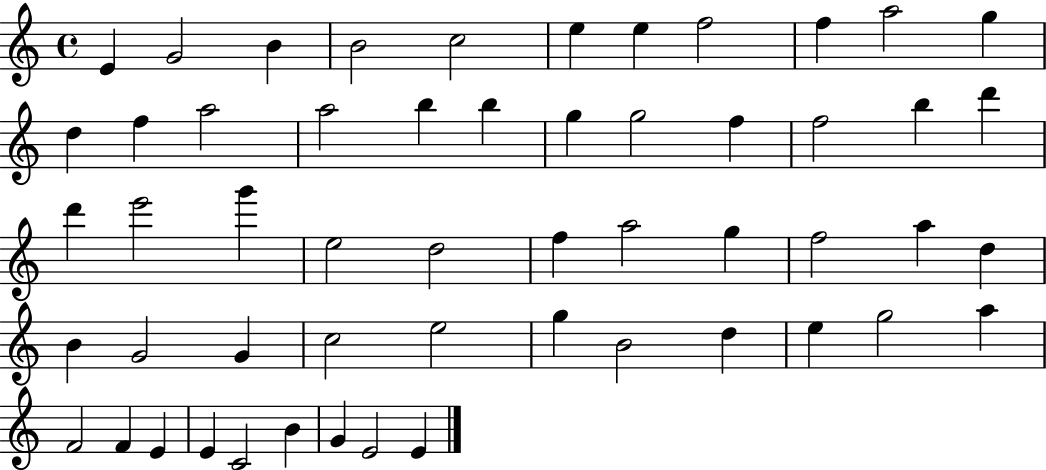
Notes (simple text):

E4/q G4/h B4/q B4/h C5/h E5/q E5/q F5/h F5/q A5/h G5/q D5/q F5/q A5/h A5/h B5/q B5/q G5/q G5/h F5/q F5/h B5/q D6/q D6/q E6/h G6/q E5/h D5/h F5/q A5/h G5/q F5/h A5/q D5/q B4/q G4/h G4/q C5/h E5/h G5/q B4/h D5/q E5/q G5/h A5/q F4/h F4/q E4/q E4/q C4/h B4/q G4/q E4/h E4/q